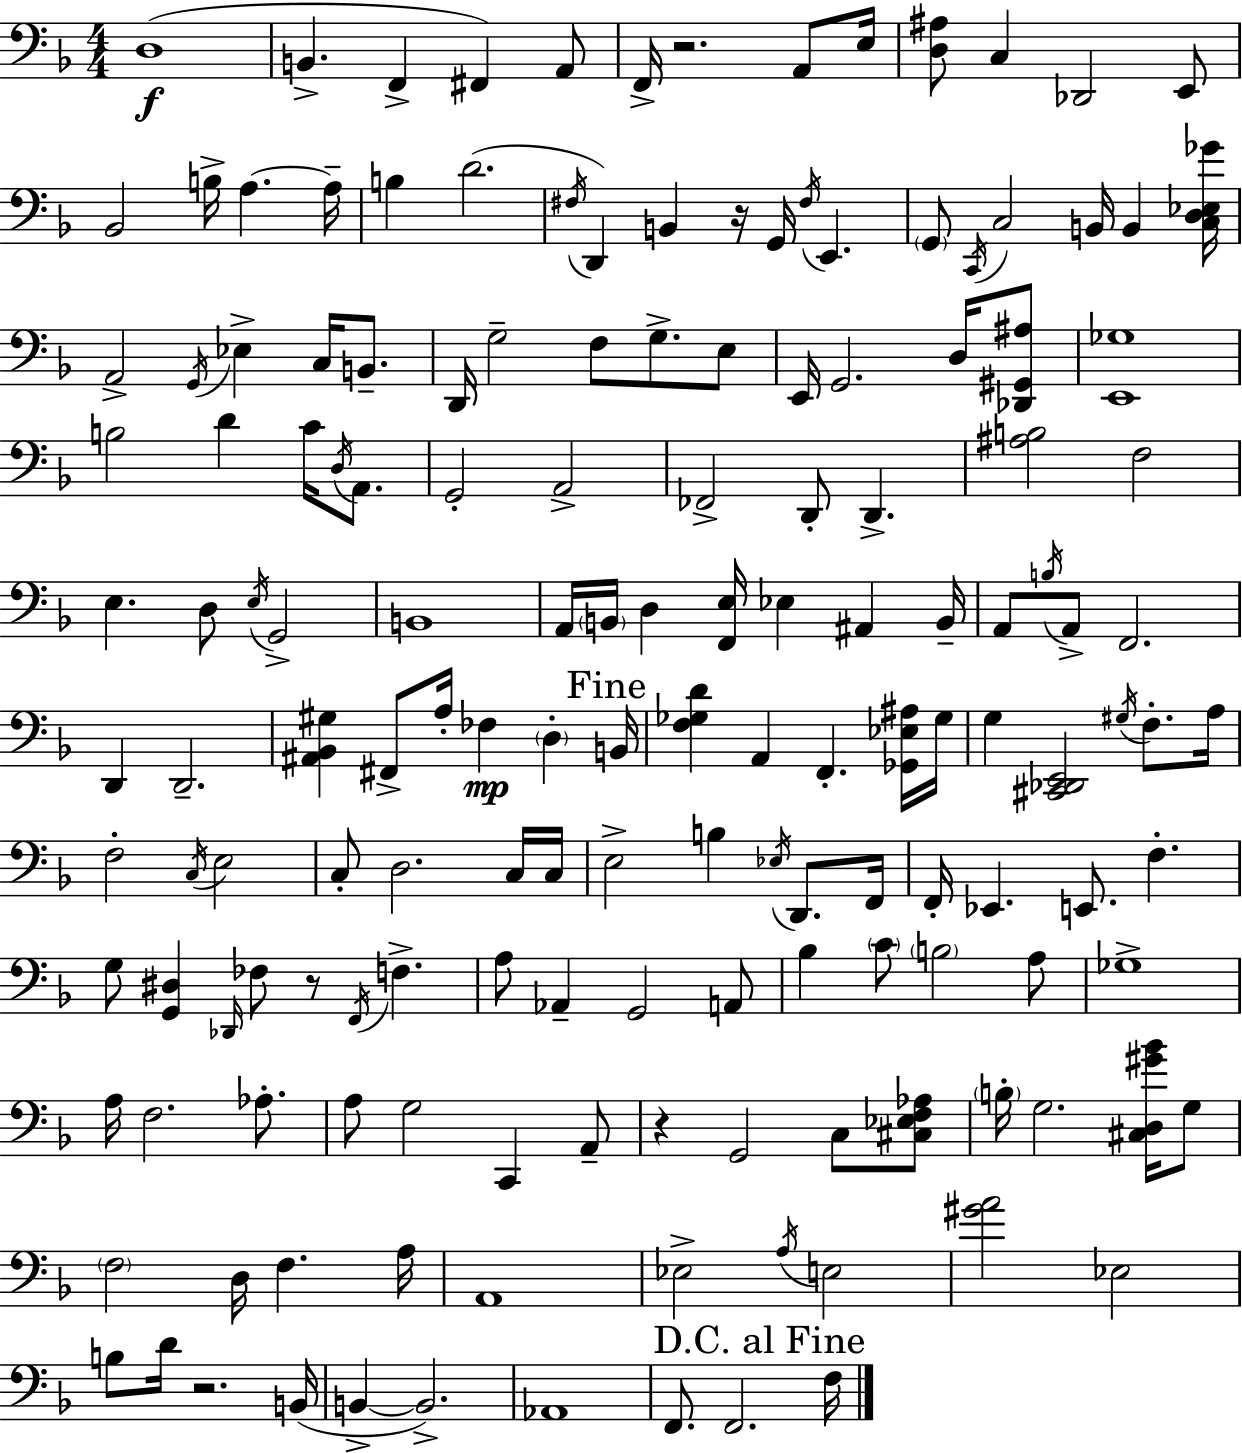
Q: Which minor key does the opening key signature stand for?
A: D minor